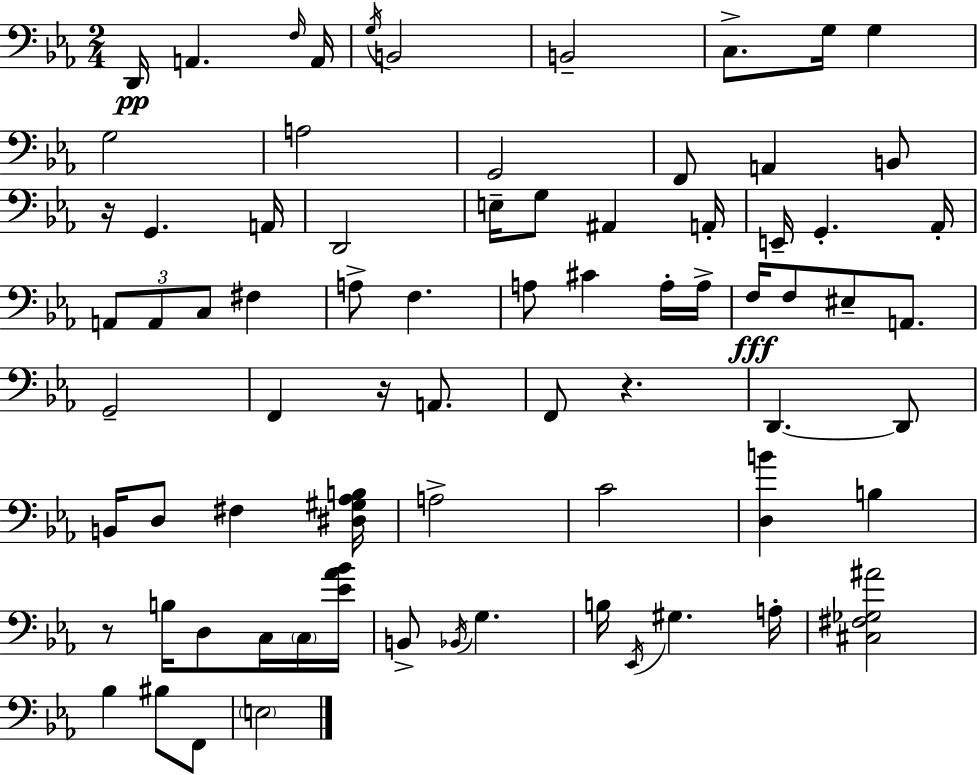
{
  \clef bass
  \numericTimeSignature
  \time 2/4
  \key c \minor
  d,16\pp a,4. \grace { f16 } a,16 | \acciaccatura { g16 } b,2 | b,2-- | c8.-> g16 g4 | \break g2 | a2 | g,2 | f,8 a,4 b,8 | \break r16 g,4. a,16 | d,2 | e16-- g8 ais,4 a,16-. | e,16-- g,4.-. aes,16-. | \break \tuplet 3/2 { a,8 a,8 c8 } fis4 | a8-> f4. | a8 cis'4 a16-. a16-> | f16\fff f8 eis8-- a,8. | \break g,2-- | f,4 r16 a,8. | f,8 r4. | d,4.~ d,8 | \break b,16 d8 fis4 <dis gis aes b>16 | a2-> | c'2 | <d b'>4 b4 | \break r8 b16 d8 c16 \parenthesize c16 <ees' aes' bes'>16 | b,8-> \acciaccatura { bes,16 } g4. | b16 \acciaccatura { ees,16 } gis4. a16-. | <cis fis ges ais'>2 | \break bes4 bis8 f,8 | \parenthesize e2 | \bar "|."
}